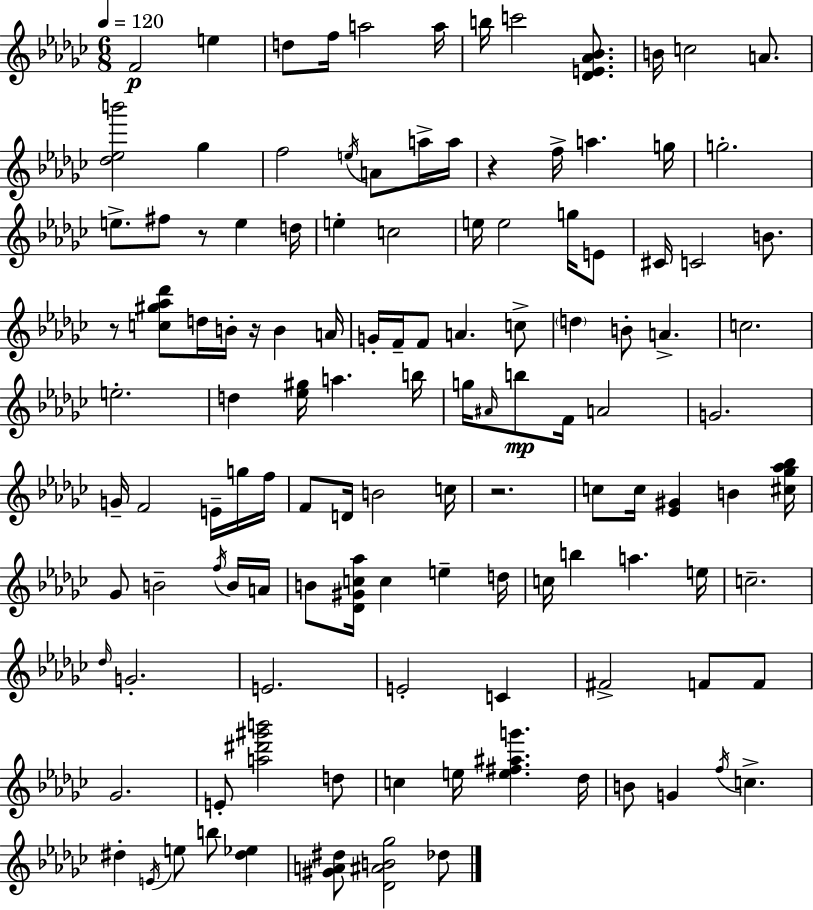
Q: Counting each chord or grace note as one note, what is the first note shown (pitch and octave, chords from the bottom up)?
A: F4